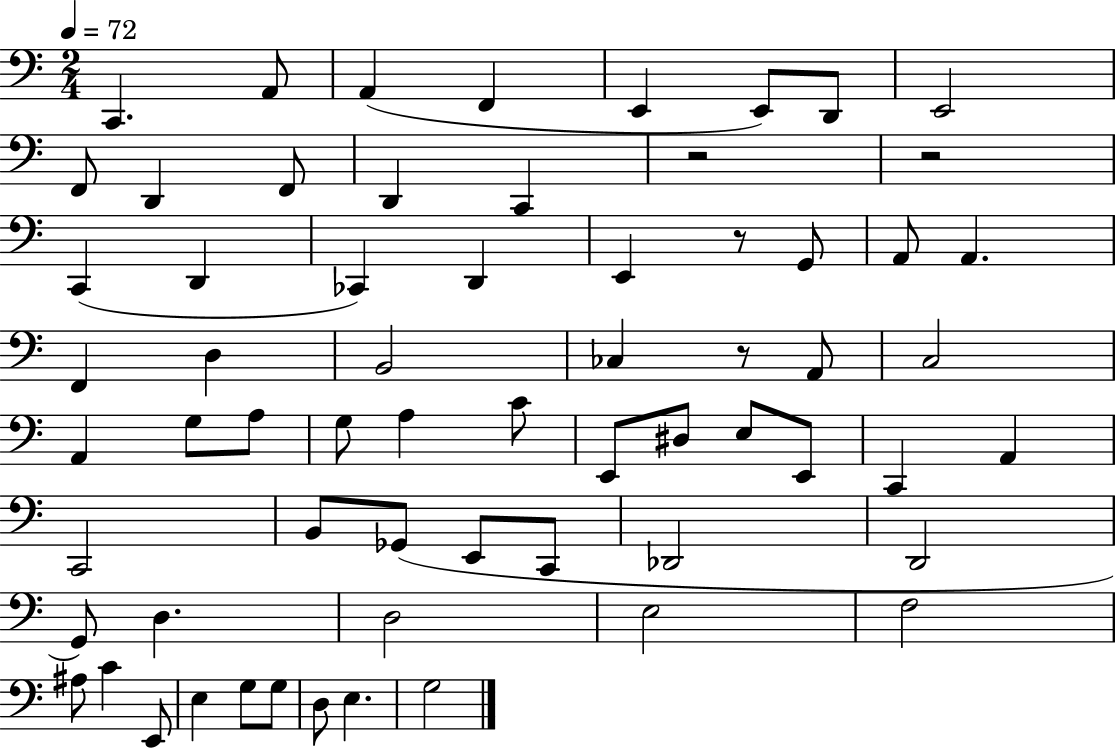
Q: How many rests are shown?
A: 4